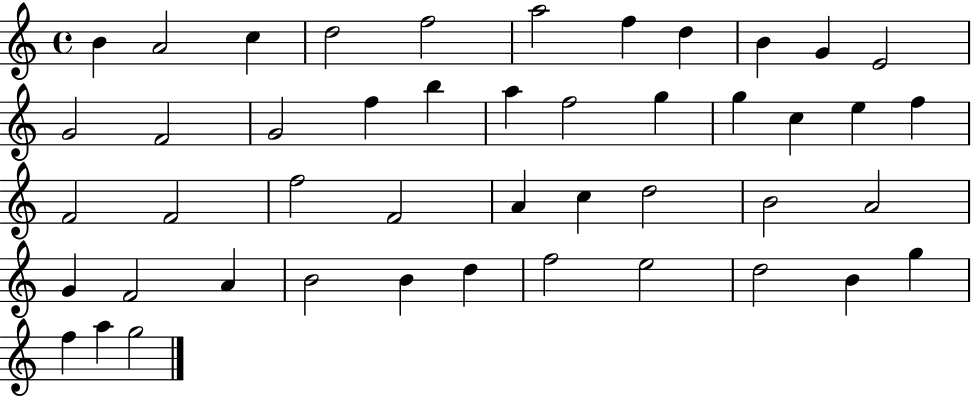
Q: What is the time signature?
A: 4/4